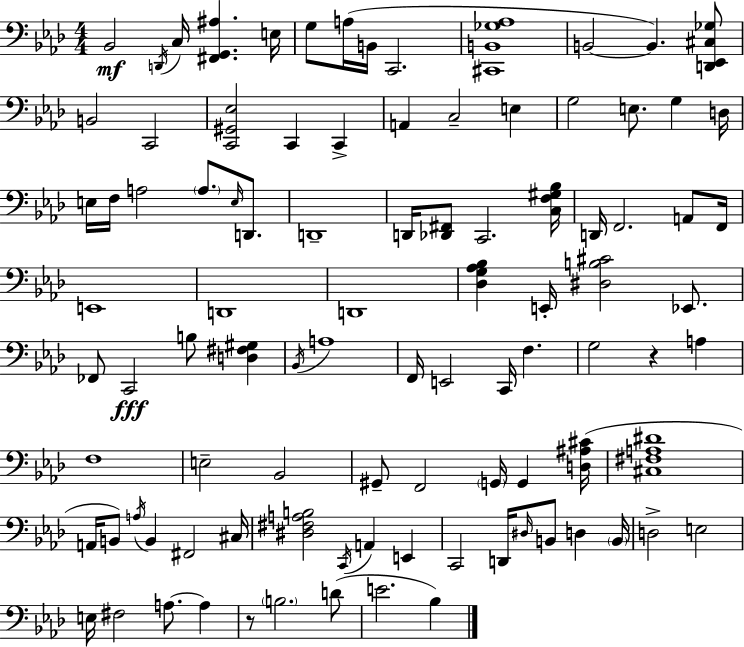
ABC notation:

X:1
T:
M:4/4
L:1/8
K:Fm clef=bass
!mf!B,,4 {/=D,,/2} C,/2 [^F,,G,,^A,]3 =E,/2 | G, (=A,/2 =B,,/2 C,,6 | [^C,,=B,,_G,A,]8 | =B,,4- =B,,3) [=D,,E,,^C,_G,] |
=B,,4 C,,4 | [C,,^G,,E,]4 C,,2 !accent!C,,2 | =A,,2 !tenuto!C,4 =E,2 | G,4 =E,3/2 G,2 =D,/2 |
=E,/2 F,/2 =A,4 =A,3/2 {=E,/2} =D,,3/2 | !tenuto!=D,,8 | =D,,/2 [_D,,^F,,] C,,6 [C,=F,^G,B,]/2 | =D,,/2 F,,6 =A,, F,,/2 |
=E,,8 | =D,,8 | =D,,8 | [D,G,A,B,]2 .=E,,/2 [^D,=B,^C]4 _E,,3/2 |
_F,, !fff!C,,4 =B, [=D,^F,^G,]2 | {/B,,/2} =A,8 | F,,/2 =E,,4 C,,/2 F,3 | G,4 z2 =A,2 |
F,8 | !tenuto!=E,4 B,,4 | !tenuto!^G,, F,,4 =G,,/2 =G,,2 ([=D,^A,^C]/2 | [^C,^F,=A,^D]8 |
=A,,/2 =B,,) {/=A,/2} =B,,2 ^F,,4 ^C,/2 | [^D,^F,=A,=B,]4 {/C,,/2} =A,,2 =E,,2 | C,,4 =D,,/2 {^D,/2} =B,, =D,2 =B,,/2 | !accent!=D,4 =E,4 |
=E,/2 ^F,4 =A,3/2- =A,2 | z =B,6 (=D | =E6 B,2) |]